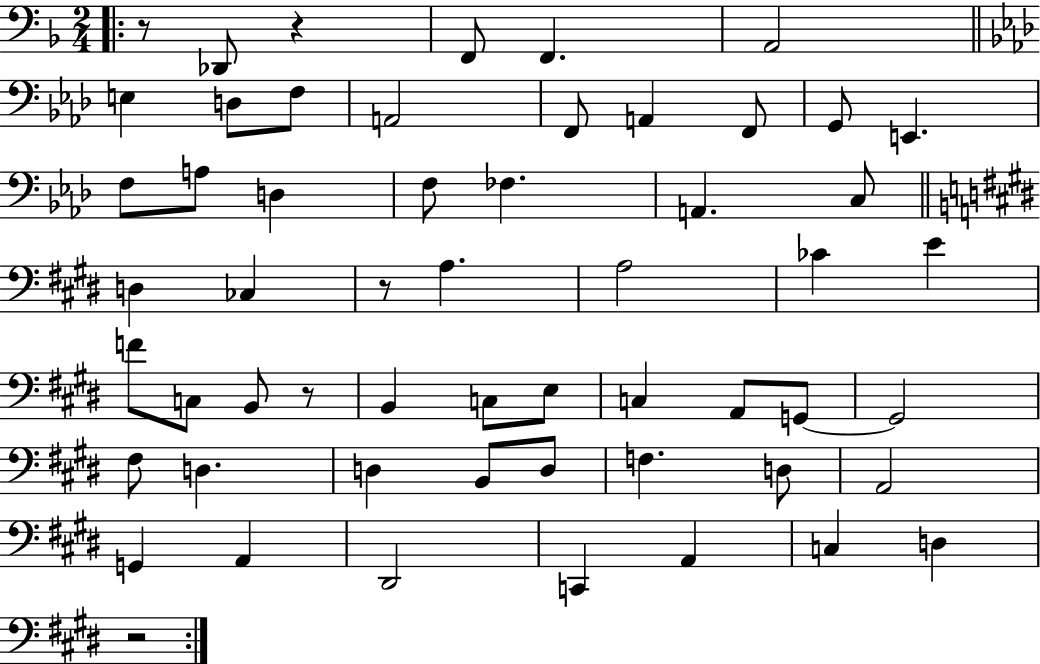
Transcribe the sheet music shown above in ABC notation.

X:1
T:
M:2/4
L:1/8
K:F clef=bass
|: z _D,, z2 | F,, F,,3 | A,,4 ||
K:Ab clef=bass
=E,2 =D, F, | =A,,4 | F,, =A,,2 F,, | G,, =E,,3 |
F, =A, =D,2 | F, _F,3 | =A,,3 C, ||
K:E clef=bass
=D,2 _C,2 | z A,3 | A,4 | _C2 E2 |
=F =C, B,, z | B,,2 =C, E, | =C,2 A,, =G,,- | =G,,4 |
F, =D,3 | =D,2 B,, =D, | =F,3 =D, | A,,4 |
=G,,2 A,,2 | D,,4 | =C,,2 A,,2 | =C,2 =D,2 |
z4 :|